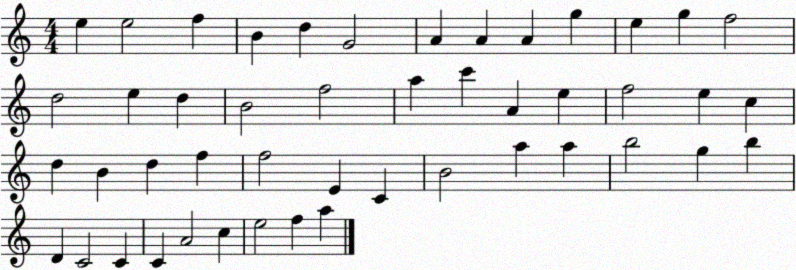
X:1
T:
M:4/4
L:1/8
K:C
e2 e4 f2 | B2 d2 G4 | A2 A2 A2 g2 | e2 g2 f4 |
d4 e2 d2 | B4 f4 | a2 c'2 A2 e2 | f4 e2 c2 |
d2 B2 d2 f2 | f4 E2 C2 | B4 a2 a2 | b4 g2 b2 |
D2 C4 C2 | C2 A4 c2 | e4 f2 a2 |]